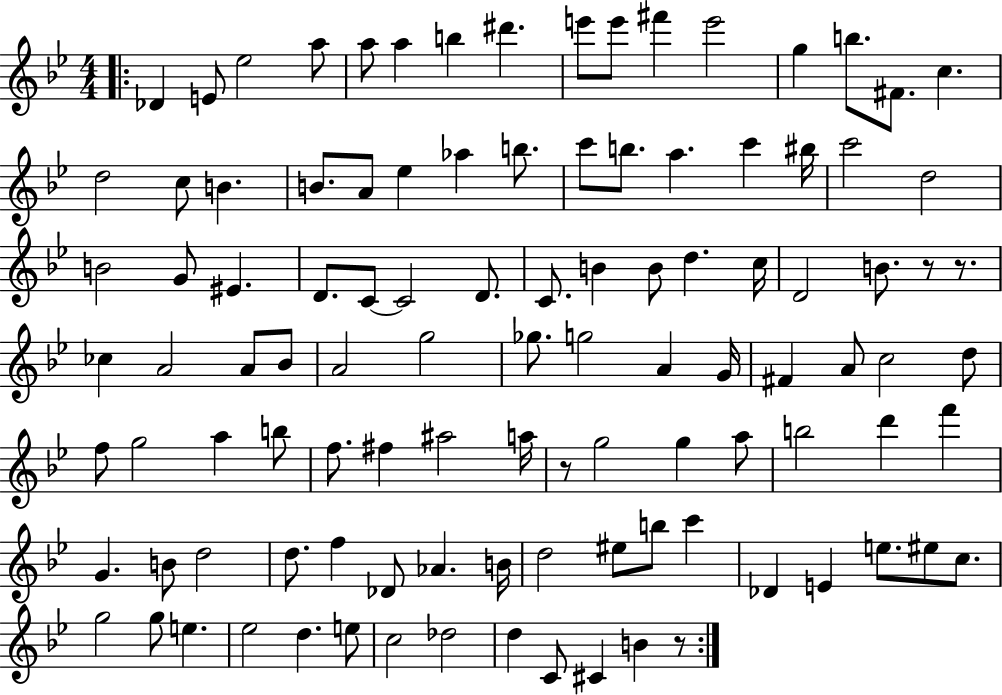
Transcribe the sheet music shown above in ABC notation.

X:1
T:
M:4/4
L:1/8
K:Bb
|: _D2 =E _e4 a | a a2 =b2 ^d'3 | =e' =e' ^f'2 =e'4 | g2 =b3/2 ^F3/2 c3 |
d4 c =B3 | =B3/2 A e2 _a2 =b3/2 | c' =b3/2 a3 c'2 ^b/2 | c'4 d4 |
=B4 G ^E3 | D3/2 C- C4 D3/2 | C3/2 =B2 =B d3 c/2 | D4 =B3/2 z z3/2 |
_c2 A4 A B | A4 g4 | _g3/2 =g4 A2 =G/2 | ^F2 A c4 d |
f g4 a2 =b | f3/2 ^f2 ^a4 =a/2 | z g4 g2 a | =b4 d'2 f'2 |
G3 =B d4 | d3/2 f2 _D _A3 =B/2 | d4 ^e =b c'2 | _D2 =E2 =e3/2 ^e c3/2 |
g4 g =e3 | e4 d3 =e | c4 _d4 | d2 C ^C2 =B2 z :|